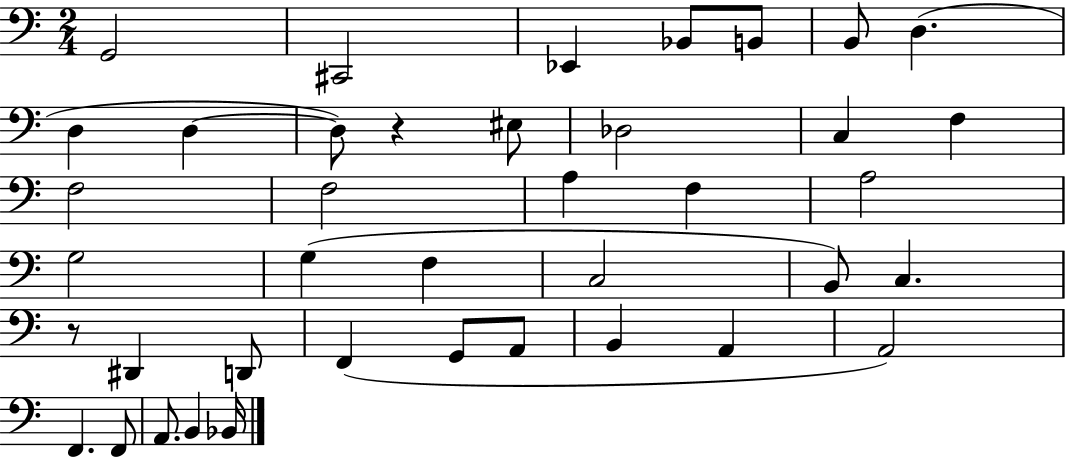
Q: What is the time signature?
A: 2/4